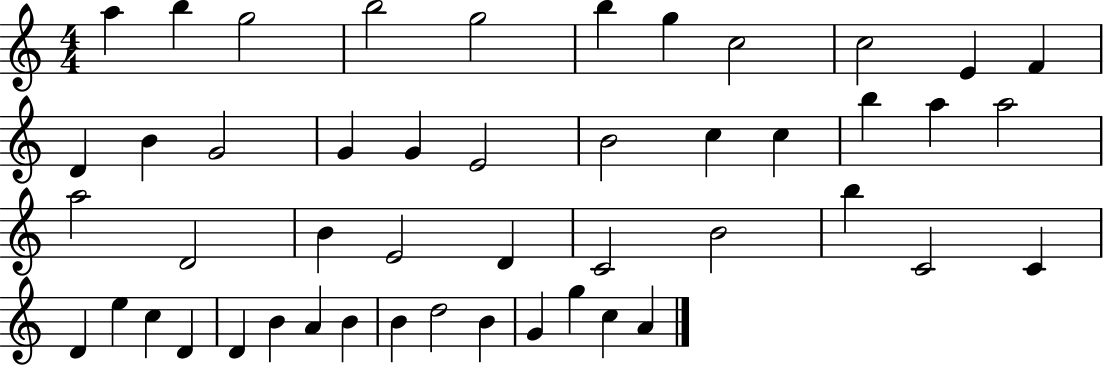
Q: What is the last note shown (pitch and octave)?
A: A4